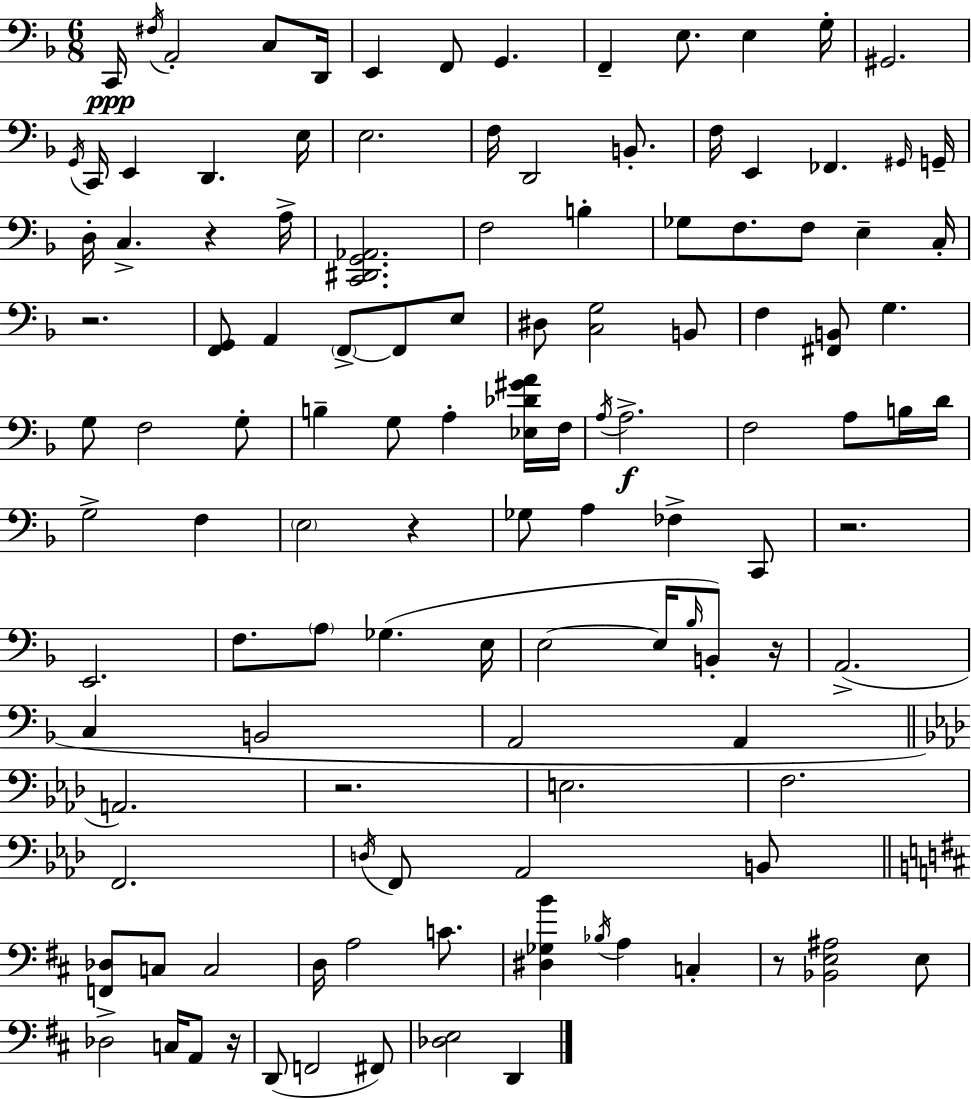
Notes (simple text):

C2/s {F#3/s} A2/h C3/e D2/s E2/q F2/e G2/q. F2/q E3/e. E3/q G3/s G#2/h. {G2/s} C2/s E2/q D2/q. E3/s E3/h. F3/s D2/h B2/e. F3/s E2/q Fb2/q. {G#2/s} G2/s D3/s C3/q. R/q A3/s [C2,D#2,G2,Ab2]/h. F3/h B3/q Gb3/e F3/e. F3/e E3/q C3/s R/h. [F2,G2]/e A2/q F2/e F2/e E3/e D#3/e [C3,G3]/h B2/e F3/q [F#2,B2]/e G3/q. G3/e F3/h G3/e B3/q G3/e A3/q [Eb3,Db4,G#4,A4]/s F3/s {A3/s} A3/h. F3/h A3/e B3/s D4/s G3/h F3/q E3/h R/q Gb3/e A3/q Fb3/q C2/e R/h. E2/h. F3/e. A3/e Gb3/q. E3/s E3/h E3/s {Bb3/s} B2/e R/s A2/h. C3/q B2/h A2/h A2/q A2/h. R/h. E3/h. F3/h. F2/h. {D3/s} F2/e Ab2/h B2/e [F2,Db3]/e C3/e C3/h D3/s A3/h C4/e. [D#3,Gb3,B4]/q {Bb3/s} A3/q C3/q R/e [Bb2,E3,A#3]/h E3/e Db3/h C3/s A2/e R/s D2/e F2/h F#2/e [Db3,E3]/h D2/q